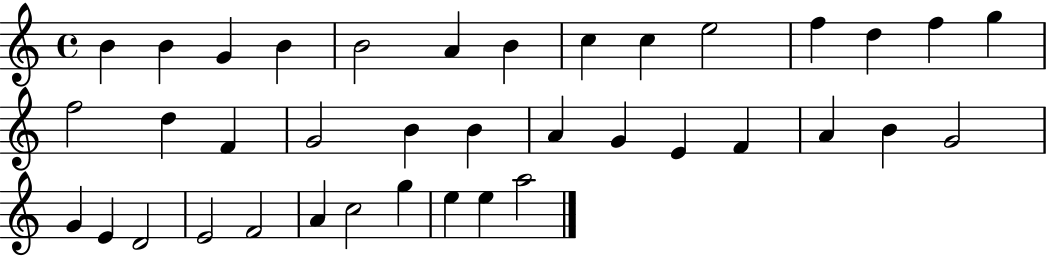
B4/q B4/q G4/q B4/q B4/h A4/q B4/q C5/q C5/q E5/h F5/q D5/q F5/q G5/q F5/h D5/q F4/q G4/h B4/q B4/q A4/q G4/q E4/q F4/q A4/q B4/q G4/h G4/q E4/q D4/h E4/h F4/h A4/q C5/h G5/q E5/q E5/q A5/h